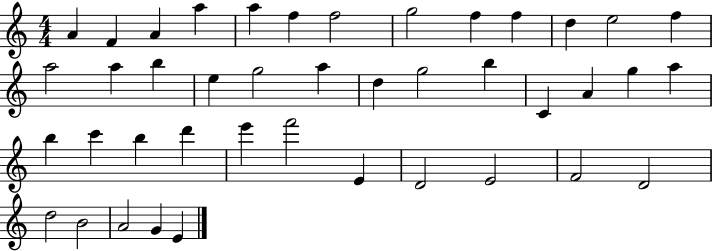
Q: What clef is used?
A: treble